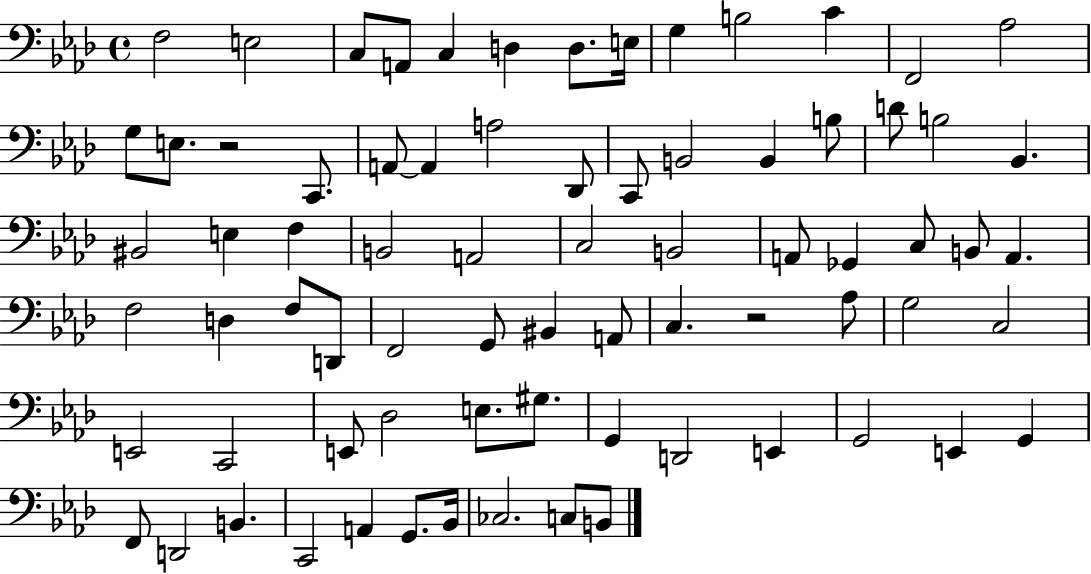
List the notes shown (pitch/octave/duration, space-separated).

F3/h E3/h C3/e A2/e C3/q D3/q D3/e. E3/s G3/q B3/h C4/q F2/h Ab3/h G3/e E3/e. R/h C2/e. A2/e A2/q A3/h Db2/e C2/e B2/h B2/q B3/e D4/e B3/h Bb2/q. B#2/h E3/q F3/q B2/h A2/h C3/h B2/h A2/e Gb2/q C3/e B2/e A2/q. F3/h D3/q F3/e D2/e F2/h G2/e B#2/q A2/e C3/q. R/h Ab3/e G3/h C3/h E2/h C2/h E2/e Db3/h E3/e. G#3/e. G2/q D2/h E2/q G2/h E2/q G2/q F2/e D2/h B2/q. C2/h A2/q G2/e. Bb2/s Cb3/h. C3/e B2/e